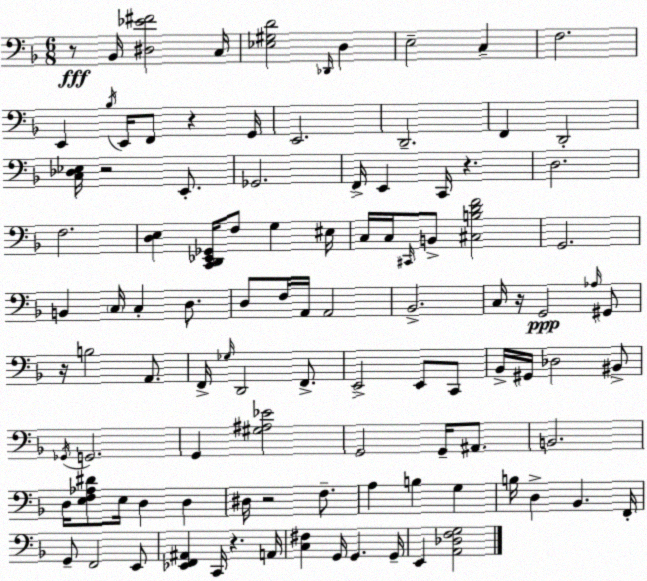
X:1
T:
M:6/8
L:1/8
K:F clef=bass
!fff!z B,,/2 [^D,_E^F]4 C,/2 | [_E,^G,D]4 {_D,,/2} =D,2 | !tenuto!E,4 !tenuto!C,2 | F,6 |
E,,2 {/B,/2} E,,/2 F,, z2 G,,/2 | E,,6 | !tenuto!D,,6 | F,,2 .D,,4 |
[C,_D,_E,]/2 z4 .=E,,3/2 | _G,,6 | !accent!F,,/2 E,,2 C,,/2 z3 | D,6 |
F,6 | [D,E,]2 [C,,D,,_E,,_G,,]/2 F, =G,2 ^E,/2 | C,/2 C,/2 {^C,,/2} !accent!=B,, [^C,=B,DF]4 | G,,6 |
=B,,2 C,/2 .C,2 D,3/2 | D, F,/2 A,,/2 A,,4 | !accent!B,,6 | C,/2 z/2 !ppp!G,,4 {_A,/2} ^G,, |
z/2 =B,4 A,,3/2 | !accent!F,,/2 {_G,/2} D,,4 !accent!F,,3/2 | !accent!E,,4 E,, C,, | !accent!B,,/2 ^G,,/2 _D,4 !accent!^B,, |
{/_G,,/2} =G,,6 | G,,2 [^G,^A,_E]4 | G,,4 !tenuto!G,,/2 ^A,,3/2 | =B,,6 |
D,/2 [E,F,_A,^D] E,/2 =D,2 =D,2 | ^D,/2 z4 !tenuto!F,3/2 | A,2 =B,2 G,2 | =B,/2 !accent!D,2 _B,,3 .F,,/2 |
!tenuto!G,, F,,4 E,, | [_E,,F,,^A,,]2 C,,/2 z3 =A,,/2 | [C,^F,]2 G,,/2 G,,3 !tenuto!G,,/2 | E,,2 [A,,_D,F,G,]4 |]